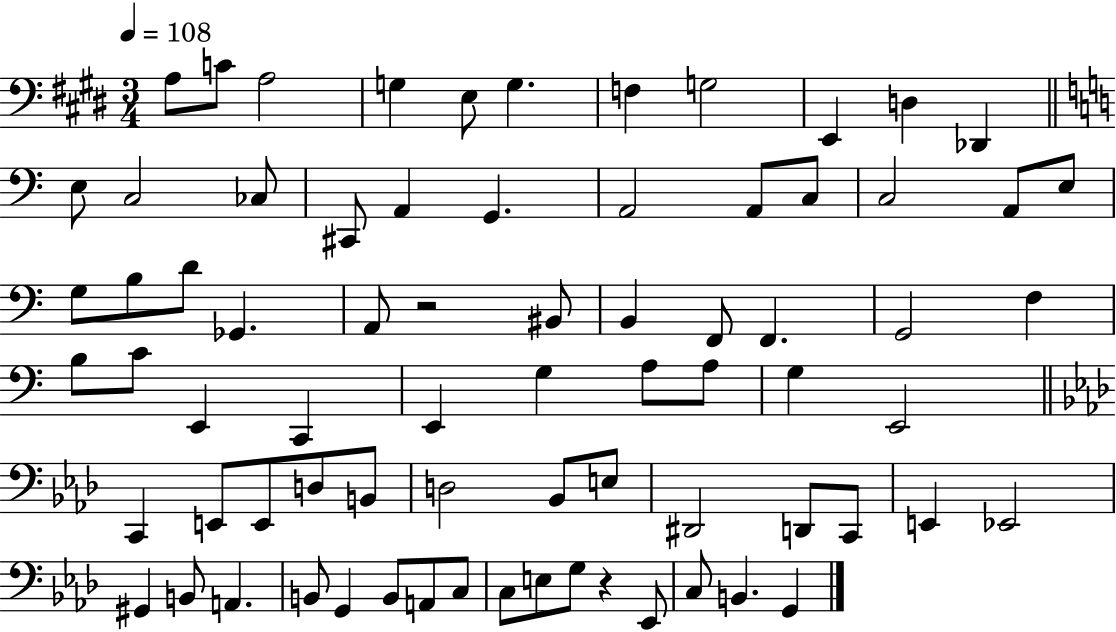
A3/e C4/e A3/h G3/q E3/e G3/q. F3/q G3/h E2/q D3/q Db2/q E3/e C3/h Cb3/e C#2/e A2/q G2/q. A2/h A2/e C3/e C3/h A2/e E3/e G3/e B3/e D4/e Gb2/q. A2/e R/h B#2/e B2/q F2/e F2/q. G2/h F3/q B3/e C4/e E2/q C2/q E2/q G3/q A3/e A3/e G3/q E2/h C2/q E2/e E2/e D3/e B2/e D3/h Bb2/e E3/e D#2/h D2/e C2/e E2/q Eb2/h G#2/q B2/e A2/q. B2/e G2/q B2/e A2/e C3/e C3/e E3/e G3/e R/q Eb2/e C3/e B2/q. G2/q